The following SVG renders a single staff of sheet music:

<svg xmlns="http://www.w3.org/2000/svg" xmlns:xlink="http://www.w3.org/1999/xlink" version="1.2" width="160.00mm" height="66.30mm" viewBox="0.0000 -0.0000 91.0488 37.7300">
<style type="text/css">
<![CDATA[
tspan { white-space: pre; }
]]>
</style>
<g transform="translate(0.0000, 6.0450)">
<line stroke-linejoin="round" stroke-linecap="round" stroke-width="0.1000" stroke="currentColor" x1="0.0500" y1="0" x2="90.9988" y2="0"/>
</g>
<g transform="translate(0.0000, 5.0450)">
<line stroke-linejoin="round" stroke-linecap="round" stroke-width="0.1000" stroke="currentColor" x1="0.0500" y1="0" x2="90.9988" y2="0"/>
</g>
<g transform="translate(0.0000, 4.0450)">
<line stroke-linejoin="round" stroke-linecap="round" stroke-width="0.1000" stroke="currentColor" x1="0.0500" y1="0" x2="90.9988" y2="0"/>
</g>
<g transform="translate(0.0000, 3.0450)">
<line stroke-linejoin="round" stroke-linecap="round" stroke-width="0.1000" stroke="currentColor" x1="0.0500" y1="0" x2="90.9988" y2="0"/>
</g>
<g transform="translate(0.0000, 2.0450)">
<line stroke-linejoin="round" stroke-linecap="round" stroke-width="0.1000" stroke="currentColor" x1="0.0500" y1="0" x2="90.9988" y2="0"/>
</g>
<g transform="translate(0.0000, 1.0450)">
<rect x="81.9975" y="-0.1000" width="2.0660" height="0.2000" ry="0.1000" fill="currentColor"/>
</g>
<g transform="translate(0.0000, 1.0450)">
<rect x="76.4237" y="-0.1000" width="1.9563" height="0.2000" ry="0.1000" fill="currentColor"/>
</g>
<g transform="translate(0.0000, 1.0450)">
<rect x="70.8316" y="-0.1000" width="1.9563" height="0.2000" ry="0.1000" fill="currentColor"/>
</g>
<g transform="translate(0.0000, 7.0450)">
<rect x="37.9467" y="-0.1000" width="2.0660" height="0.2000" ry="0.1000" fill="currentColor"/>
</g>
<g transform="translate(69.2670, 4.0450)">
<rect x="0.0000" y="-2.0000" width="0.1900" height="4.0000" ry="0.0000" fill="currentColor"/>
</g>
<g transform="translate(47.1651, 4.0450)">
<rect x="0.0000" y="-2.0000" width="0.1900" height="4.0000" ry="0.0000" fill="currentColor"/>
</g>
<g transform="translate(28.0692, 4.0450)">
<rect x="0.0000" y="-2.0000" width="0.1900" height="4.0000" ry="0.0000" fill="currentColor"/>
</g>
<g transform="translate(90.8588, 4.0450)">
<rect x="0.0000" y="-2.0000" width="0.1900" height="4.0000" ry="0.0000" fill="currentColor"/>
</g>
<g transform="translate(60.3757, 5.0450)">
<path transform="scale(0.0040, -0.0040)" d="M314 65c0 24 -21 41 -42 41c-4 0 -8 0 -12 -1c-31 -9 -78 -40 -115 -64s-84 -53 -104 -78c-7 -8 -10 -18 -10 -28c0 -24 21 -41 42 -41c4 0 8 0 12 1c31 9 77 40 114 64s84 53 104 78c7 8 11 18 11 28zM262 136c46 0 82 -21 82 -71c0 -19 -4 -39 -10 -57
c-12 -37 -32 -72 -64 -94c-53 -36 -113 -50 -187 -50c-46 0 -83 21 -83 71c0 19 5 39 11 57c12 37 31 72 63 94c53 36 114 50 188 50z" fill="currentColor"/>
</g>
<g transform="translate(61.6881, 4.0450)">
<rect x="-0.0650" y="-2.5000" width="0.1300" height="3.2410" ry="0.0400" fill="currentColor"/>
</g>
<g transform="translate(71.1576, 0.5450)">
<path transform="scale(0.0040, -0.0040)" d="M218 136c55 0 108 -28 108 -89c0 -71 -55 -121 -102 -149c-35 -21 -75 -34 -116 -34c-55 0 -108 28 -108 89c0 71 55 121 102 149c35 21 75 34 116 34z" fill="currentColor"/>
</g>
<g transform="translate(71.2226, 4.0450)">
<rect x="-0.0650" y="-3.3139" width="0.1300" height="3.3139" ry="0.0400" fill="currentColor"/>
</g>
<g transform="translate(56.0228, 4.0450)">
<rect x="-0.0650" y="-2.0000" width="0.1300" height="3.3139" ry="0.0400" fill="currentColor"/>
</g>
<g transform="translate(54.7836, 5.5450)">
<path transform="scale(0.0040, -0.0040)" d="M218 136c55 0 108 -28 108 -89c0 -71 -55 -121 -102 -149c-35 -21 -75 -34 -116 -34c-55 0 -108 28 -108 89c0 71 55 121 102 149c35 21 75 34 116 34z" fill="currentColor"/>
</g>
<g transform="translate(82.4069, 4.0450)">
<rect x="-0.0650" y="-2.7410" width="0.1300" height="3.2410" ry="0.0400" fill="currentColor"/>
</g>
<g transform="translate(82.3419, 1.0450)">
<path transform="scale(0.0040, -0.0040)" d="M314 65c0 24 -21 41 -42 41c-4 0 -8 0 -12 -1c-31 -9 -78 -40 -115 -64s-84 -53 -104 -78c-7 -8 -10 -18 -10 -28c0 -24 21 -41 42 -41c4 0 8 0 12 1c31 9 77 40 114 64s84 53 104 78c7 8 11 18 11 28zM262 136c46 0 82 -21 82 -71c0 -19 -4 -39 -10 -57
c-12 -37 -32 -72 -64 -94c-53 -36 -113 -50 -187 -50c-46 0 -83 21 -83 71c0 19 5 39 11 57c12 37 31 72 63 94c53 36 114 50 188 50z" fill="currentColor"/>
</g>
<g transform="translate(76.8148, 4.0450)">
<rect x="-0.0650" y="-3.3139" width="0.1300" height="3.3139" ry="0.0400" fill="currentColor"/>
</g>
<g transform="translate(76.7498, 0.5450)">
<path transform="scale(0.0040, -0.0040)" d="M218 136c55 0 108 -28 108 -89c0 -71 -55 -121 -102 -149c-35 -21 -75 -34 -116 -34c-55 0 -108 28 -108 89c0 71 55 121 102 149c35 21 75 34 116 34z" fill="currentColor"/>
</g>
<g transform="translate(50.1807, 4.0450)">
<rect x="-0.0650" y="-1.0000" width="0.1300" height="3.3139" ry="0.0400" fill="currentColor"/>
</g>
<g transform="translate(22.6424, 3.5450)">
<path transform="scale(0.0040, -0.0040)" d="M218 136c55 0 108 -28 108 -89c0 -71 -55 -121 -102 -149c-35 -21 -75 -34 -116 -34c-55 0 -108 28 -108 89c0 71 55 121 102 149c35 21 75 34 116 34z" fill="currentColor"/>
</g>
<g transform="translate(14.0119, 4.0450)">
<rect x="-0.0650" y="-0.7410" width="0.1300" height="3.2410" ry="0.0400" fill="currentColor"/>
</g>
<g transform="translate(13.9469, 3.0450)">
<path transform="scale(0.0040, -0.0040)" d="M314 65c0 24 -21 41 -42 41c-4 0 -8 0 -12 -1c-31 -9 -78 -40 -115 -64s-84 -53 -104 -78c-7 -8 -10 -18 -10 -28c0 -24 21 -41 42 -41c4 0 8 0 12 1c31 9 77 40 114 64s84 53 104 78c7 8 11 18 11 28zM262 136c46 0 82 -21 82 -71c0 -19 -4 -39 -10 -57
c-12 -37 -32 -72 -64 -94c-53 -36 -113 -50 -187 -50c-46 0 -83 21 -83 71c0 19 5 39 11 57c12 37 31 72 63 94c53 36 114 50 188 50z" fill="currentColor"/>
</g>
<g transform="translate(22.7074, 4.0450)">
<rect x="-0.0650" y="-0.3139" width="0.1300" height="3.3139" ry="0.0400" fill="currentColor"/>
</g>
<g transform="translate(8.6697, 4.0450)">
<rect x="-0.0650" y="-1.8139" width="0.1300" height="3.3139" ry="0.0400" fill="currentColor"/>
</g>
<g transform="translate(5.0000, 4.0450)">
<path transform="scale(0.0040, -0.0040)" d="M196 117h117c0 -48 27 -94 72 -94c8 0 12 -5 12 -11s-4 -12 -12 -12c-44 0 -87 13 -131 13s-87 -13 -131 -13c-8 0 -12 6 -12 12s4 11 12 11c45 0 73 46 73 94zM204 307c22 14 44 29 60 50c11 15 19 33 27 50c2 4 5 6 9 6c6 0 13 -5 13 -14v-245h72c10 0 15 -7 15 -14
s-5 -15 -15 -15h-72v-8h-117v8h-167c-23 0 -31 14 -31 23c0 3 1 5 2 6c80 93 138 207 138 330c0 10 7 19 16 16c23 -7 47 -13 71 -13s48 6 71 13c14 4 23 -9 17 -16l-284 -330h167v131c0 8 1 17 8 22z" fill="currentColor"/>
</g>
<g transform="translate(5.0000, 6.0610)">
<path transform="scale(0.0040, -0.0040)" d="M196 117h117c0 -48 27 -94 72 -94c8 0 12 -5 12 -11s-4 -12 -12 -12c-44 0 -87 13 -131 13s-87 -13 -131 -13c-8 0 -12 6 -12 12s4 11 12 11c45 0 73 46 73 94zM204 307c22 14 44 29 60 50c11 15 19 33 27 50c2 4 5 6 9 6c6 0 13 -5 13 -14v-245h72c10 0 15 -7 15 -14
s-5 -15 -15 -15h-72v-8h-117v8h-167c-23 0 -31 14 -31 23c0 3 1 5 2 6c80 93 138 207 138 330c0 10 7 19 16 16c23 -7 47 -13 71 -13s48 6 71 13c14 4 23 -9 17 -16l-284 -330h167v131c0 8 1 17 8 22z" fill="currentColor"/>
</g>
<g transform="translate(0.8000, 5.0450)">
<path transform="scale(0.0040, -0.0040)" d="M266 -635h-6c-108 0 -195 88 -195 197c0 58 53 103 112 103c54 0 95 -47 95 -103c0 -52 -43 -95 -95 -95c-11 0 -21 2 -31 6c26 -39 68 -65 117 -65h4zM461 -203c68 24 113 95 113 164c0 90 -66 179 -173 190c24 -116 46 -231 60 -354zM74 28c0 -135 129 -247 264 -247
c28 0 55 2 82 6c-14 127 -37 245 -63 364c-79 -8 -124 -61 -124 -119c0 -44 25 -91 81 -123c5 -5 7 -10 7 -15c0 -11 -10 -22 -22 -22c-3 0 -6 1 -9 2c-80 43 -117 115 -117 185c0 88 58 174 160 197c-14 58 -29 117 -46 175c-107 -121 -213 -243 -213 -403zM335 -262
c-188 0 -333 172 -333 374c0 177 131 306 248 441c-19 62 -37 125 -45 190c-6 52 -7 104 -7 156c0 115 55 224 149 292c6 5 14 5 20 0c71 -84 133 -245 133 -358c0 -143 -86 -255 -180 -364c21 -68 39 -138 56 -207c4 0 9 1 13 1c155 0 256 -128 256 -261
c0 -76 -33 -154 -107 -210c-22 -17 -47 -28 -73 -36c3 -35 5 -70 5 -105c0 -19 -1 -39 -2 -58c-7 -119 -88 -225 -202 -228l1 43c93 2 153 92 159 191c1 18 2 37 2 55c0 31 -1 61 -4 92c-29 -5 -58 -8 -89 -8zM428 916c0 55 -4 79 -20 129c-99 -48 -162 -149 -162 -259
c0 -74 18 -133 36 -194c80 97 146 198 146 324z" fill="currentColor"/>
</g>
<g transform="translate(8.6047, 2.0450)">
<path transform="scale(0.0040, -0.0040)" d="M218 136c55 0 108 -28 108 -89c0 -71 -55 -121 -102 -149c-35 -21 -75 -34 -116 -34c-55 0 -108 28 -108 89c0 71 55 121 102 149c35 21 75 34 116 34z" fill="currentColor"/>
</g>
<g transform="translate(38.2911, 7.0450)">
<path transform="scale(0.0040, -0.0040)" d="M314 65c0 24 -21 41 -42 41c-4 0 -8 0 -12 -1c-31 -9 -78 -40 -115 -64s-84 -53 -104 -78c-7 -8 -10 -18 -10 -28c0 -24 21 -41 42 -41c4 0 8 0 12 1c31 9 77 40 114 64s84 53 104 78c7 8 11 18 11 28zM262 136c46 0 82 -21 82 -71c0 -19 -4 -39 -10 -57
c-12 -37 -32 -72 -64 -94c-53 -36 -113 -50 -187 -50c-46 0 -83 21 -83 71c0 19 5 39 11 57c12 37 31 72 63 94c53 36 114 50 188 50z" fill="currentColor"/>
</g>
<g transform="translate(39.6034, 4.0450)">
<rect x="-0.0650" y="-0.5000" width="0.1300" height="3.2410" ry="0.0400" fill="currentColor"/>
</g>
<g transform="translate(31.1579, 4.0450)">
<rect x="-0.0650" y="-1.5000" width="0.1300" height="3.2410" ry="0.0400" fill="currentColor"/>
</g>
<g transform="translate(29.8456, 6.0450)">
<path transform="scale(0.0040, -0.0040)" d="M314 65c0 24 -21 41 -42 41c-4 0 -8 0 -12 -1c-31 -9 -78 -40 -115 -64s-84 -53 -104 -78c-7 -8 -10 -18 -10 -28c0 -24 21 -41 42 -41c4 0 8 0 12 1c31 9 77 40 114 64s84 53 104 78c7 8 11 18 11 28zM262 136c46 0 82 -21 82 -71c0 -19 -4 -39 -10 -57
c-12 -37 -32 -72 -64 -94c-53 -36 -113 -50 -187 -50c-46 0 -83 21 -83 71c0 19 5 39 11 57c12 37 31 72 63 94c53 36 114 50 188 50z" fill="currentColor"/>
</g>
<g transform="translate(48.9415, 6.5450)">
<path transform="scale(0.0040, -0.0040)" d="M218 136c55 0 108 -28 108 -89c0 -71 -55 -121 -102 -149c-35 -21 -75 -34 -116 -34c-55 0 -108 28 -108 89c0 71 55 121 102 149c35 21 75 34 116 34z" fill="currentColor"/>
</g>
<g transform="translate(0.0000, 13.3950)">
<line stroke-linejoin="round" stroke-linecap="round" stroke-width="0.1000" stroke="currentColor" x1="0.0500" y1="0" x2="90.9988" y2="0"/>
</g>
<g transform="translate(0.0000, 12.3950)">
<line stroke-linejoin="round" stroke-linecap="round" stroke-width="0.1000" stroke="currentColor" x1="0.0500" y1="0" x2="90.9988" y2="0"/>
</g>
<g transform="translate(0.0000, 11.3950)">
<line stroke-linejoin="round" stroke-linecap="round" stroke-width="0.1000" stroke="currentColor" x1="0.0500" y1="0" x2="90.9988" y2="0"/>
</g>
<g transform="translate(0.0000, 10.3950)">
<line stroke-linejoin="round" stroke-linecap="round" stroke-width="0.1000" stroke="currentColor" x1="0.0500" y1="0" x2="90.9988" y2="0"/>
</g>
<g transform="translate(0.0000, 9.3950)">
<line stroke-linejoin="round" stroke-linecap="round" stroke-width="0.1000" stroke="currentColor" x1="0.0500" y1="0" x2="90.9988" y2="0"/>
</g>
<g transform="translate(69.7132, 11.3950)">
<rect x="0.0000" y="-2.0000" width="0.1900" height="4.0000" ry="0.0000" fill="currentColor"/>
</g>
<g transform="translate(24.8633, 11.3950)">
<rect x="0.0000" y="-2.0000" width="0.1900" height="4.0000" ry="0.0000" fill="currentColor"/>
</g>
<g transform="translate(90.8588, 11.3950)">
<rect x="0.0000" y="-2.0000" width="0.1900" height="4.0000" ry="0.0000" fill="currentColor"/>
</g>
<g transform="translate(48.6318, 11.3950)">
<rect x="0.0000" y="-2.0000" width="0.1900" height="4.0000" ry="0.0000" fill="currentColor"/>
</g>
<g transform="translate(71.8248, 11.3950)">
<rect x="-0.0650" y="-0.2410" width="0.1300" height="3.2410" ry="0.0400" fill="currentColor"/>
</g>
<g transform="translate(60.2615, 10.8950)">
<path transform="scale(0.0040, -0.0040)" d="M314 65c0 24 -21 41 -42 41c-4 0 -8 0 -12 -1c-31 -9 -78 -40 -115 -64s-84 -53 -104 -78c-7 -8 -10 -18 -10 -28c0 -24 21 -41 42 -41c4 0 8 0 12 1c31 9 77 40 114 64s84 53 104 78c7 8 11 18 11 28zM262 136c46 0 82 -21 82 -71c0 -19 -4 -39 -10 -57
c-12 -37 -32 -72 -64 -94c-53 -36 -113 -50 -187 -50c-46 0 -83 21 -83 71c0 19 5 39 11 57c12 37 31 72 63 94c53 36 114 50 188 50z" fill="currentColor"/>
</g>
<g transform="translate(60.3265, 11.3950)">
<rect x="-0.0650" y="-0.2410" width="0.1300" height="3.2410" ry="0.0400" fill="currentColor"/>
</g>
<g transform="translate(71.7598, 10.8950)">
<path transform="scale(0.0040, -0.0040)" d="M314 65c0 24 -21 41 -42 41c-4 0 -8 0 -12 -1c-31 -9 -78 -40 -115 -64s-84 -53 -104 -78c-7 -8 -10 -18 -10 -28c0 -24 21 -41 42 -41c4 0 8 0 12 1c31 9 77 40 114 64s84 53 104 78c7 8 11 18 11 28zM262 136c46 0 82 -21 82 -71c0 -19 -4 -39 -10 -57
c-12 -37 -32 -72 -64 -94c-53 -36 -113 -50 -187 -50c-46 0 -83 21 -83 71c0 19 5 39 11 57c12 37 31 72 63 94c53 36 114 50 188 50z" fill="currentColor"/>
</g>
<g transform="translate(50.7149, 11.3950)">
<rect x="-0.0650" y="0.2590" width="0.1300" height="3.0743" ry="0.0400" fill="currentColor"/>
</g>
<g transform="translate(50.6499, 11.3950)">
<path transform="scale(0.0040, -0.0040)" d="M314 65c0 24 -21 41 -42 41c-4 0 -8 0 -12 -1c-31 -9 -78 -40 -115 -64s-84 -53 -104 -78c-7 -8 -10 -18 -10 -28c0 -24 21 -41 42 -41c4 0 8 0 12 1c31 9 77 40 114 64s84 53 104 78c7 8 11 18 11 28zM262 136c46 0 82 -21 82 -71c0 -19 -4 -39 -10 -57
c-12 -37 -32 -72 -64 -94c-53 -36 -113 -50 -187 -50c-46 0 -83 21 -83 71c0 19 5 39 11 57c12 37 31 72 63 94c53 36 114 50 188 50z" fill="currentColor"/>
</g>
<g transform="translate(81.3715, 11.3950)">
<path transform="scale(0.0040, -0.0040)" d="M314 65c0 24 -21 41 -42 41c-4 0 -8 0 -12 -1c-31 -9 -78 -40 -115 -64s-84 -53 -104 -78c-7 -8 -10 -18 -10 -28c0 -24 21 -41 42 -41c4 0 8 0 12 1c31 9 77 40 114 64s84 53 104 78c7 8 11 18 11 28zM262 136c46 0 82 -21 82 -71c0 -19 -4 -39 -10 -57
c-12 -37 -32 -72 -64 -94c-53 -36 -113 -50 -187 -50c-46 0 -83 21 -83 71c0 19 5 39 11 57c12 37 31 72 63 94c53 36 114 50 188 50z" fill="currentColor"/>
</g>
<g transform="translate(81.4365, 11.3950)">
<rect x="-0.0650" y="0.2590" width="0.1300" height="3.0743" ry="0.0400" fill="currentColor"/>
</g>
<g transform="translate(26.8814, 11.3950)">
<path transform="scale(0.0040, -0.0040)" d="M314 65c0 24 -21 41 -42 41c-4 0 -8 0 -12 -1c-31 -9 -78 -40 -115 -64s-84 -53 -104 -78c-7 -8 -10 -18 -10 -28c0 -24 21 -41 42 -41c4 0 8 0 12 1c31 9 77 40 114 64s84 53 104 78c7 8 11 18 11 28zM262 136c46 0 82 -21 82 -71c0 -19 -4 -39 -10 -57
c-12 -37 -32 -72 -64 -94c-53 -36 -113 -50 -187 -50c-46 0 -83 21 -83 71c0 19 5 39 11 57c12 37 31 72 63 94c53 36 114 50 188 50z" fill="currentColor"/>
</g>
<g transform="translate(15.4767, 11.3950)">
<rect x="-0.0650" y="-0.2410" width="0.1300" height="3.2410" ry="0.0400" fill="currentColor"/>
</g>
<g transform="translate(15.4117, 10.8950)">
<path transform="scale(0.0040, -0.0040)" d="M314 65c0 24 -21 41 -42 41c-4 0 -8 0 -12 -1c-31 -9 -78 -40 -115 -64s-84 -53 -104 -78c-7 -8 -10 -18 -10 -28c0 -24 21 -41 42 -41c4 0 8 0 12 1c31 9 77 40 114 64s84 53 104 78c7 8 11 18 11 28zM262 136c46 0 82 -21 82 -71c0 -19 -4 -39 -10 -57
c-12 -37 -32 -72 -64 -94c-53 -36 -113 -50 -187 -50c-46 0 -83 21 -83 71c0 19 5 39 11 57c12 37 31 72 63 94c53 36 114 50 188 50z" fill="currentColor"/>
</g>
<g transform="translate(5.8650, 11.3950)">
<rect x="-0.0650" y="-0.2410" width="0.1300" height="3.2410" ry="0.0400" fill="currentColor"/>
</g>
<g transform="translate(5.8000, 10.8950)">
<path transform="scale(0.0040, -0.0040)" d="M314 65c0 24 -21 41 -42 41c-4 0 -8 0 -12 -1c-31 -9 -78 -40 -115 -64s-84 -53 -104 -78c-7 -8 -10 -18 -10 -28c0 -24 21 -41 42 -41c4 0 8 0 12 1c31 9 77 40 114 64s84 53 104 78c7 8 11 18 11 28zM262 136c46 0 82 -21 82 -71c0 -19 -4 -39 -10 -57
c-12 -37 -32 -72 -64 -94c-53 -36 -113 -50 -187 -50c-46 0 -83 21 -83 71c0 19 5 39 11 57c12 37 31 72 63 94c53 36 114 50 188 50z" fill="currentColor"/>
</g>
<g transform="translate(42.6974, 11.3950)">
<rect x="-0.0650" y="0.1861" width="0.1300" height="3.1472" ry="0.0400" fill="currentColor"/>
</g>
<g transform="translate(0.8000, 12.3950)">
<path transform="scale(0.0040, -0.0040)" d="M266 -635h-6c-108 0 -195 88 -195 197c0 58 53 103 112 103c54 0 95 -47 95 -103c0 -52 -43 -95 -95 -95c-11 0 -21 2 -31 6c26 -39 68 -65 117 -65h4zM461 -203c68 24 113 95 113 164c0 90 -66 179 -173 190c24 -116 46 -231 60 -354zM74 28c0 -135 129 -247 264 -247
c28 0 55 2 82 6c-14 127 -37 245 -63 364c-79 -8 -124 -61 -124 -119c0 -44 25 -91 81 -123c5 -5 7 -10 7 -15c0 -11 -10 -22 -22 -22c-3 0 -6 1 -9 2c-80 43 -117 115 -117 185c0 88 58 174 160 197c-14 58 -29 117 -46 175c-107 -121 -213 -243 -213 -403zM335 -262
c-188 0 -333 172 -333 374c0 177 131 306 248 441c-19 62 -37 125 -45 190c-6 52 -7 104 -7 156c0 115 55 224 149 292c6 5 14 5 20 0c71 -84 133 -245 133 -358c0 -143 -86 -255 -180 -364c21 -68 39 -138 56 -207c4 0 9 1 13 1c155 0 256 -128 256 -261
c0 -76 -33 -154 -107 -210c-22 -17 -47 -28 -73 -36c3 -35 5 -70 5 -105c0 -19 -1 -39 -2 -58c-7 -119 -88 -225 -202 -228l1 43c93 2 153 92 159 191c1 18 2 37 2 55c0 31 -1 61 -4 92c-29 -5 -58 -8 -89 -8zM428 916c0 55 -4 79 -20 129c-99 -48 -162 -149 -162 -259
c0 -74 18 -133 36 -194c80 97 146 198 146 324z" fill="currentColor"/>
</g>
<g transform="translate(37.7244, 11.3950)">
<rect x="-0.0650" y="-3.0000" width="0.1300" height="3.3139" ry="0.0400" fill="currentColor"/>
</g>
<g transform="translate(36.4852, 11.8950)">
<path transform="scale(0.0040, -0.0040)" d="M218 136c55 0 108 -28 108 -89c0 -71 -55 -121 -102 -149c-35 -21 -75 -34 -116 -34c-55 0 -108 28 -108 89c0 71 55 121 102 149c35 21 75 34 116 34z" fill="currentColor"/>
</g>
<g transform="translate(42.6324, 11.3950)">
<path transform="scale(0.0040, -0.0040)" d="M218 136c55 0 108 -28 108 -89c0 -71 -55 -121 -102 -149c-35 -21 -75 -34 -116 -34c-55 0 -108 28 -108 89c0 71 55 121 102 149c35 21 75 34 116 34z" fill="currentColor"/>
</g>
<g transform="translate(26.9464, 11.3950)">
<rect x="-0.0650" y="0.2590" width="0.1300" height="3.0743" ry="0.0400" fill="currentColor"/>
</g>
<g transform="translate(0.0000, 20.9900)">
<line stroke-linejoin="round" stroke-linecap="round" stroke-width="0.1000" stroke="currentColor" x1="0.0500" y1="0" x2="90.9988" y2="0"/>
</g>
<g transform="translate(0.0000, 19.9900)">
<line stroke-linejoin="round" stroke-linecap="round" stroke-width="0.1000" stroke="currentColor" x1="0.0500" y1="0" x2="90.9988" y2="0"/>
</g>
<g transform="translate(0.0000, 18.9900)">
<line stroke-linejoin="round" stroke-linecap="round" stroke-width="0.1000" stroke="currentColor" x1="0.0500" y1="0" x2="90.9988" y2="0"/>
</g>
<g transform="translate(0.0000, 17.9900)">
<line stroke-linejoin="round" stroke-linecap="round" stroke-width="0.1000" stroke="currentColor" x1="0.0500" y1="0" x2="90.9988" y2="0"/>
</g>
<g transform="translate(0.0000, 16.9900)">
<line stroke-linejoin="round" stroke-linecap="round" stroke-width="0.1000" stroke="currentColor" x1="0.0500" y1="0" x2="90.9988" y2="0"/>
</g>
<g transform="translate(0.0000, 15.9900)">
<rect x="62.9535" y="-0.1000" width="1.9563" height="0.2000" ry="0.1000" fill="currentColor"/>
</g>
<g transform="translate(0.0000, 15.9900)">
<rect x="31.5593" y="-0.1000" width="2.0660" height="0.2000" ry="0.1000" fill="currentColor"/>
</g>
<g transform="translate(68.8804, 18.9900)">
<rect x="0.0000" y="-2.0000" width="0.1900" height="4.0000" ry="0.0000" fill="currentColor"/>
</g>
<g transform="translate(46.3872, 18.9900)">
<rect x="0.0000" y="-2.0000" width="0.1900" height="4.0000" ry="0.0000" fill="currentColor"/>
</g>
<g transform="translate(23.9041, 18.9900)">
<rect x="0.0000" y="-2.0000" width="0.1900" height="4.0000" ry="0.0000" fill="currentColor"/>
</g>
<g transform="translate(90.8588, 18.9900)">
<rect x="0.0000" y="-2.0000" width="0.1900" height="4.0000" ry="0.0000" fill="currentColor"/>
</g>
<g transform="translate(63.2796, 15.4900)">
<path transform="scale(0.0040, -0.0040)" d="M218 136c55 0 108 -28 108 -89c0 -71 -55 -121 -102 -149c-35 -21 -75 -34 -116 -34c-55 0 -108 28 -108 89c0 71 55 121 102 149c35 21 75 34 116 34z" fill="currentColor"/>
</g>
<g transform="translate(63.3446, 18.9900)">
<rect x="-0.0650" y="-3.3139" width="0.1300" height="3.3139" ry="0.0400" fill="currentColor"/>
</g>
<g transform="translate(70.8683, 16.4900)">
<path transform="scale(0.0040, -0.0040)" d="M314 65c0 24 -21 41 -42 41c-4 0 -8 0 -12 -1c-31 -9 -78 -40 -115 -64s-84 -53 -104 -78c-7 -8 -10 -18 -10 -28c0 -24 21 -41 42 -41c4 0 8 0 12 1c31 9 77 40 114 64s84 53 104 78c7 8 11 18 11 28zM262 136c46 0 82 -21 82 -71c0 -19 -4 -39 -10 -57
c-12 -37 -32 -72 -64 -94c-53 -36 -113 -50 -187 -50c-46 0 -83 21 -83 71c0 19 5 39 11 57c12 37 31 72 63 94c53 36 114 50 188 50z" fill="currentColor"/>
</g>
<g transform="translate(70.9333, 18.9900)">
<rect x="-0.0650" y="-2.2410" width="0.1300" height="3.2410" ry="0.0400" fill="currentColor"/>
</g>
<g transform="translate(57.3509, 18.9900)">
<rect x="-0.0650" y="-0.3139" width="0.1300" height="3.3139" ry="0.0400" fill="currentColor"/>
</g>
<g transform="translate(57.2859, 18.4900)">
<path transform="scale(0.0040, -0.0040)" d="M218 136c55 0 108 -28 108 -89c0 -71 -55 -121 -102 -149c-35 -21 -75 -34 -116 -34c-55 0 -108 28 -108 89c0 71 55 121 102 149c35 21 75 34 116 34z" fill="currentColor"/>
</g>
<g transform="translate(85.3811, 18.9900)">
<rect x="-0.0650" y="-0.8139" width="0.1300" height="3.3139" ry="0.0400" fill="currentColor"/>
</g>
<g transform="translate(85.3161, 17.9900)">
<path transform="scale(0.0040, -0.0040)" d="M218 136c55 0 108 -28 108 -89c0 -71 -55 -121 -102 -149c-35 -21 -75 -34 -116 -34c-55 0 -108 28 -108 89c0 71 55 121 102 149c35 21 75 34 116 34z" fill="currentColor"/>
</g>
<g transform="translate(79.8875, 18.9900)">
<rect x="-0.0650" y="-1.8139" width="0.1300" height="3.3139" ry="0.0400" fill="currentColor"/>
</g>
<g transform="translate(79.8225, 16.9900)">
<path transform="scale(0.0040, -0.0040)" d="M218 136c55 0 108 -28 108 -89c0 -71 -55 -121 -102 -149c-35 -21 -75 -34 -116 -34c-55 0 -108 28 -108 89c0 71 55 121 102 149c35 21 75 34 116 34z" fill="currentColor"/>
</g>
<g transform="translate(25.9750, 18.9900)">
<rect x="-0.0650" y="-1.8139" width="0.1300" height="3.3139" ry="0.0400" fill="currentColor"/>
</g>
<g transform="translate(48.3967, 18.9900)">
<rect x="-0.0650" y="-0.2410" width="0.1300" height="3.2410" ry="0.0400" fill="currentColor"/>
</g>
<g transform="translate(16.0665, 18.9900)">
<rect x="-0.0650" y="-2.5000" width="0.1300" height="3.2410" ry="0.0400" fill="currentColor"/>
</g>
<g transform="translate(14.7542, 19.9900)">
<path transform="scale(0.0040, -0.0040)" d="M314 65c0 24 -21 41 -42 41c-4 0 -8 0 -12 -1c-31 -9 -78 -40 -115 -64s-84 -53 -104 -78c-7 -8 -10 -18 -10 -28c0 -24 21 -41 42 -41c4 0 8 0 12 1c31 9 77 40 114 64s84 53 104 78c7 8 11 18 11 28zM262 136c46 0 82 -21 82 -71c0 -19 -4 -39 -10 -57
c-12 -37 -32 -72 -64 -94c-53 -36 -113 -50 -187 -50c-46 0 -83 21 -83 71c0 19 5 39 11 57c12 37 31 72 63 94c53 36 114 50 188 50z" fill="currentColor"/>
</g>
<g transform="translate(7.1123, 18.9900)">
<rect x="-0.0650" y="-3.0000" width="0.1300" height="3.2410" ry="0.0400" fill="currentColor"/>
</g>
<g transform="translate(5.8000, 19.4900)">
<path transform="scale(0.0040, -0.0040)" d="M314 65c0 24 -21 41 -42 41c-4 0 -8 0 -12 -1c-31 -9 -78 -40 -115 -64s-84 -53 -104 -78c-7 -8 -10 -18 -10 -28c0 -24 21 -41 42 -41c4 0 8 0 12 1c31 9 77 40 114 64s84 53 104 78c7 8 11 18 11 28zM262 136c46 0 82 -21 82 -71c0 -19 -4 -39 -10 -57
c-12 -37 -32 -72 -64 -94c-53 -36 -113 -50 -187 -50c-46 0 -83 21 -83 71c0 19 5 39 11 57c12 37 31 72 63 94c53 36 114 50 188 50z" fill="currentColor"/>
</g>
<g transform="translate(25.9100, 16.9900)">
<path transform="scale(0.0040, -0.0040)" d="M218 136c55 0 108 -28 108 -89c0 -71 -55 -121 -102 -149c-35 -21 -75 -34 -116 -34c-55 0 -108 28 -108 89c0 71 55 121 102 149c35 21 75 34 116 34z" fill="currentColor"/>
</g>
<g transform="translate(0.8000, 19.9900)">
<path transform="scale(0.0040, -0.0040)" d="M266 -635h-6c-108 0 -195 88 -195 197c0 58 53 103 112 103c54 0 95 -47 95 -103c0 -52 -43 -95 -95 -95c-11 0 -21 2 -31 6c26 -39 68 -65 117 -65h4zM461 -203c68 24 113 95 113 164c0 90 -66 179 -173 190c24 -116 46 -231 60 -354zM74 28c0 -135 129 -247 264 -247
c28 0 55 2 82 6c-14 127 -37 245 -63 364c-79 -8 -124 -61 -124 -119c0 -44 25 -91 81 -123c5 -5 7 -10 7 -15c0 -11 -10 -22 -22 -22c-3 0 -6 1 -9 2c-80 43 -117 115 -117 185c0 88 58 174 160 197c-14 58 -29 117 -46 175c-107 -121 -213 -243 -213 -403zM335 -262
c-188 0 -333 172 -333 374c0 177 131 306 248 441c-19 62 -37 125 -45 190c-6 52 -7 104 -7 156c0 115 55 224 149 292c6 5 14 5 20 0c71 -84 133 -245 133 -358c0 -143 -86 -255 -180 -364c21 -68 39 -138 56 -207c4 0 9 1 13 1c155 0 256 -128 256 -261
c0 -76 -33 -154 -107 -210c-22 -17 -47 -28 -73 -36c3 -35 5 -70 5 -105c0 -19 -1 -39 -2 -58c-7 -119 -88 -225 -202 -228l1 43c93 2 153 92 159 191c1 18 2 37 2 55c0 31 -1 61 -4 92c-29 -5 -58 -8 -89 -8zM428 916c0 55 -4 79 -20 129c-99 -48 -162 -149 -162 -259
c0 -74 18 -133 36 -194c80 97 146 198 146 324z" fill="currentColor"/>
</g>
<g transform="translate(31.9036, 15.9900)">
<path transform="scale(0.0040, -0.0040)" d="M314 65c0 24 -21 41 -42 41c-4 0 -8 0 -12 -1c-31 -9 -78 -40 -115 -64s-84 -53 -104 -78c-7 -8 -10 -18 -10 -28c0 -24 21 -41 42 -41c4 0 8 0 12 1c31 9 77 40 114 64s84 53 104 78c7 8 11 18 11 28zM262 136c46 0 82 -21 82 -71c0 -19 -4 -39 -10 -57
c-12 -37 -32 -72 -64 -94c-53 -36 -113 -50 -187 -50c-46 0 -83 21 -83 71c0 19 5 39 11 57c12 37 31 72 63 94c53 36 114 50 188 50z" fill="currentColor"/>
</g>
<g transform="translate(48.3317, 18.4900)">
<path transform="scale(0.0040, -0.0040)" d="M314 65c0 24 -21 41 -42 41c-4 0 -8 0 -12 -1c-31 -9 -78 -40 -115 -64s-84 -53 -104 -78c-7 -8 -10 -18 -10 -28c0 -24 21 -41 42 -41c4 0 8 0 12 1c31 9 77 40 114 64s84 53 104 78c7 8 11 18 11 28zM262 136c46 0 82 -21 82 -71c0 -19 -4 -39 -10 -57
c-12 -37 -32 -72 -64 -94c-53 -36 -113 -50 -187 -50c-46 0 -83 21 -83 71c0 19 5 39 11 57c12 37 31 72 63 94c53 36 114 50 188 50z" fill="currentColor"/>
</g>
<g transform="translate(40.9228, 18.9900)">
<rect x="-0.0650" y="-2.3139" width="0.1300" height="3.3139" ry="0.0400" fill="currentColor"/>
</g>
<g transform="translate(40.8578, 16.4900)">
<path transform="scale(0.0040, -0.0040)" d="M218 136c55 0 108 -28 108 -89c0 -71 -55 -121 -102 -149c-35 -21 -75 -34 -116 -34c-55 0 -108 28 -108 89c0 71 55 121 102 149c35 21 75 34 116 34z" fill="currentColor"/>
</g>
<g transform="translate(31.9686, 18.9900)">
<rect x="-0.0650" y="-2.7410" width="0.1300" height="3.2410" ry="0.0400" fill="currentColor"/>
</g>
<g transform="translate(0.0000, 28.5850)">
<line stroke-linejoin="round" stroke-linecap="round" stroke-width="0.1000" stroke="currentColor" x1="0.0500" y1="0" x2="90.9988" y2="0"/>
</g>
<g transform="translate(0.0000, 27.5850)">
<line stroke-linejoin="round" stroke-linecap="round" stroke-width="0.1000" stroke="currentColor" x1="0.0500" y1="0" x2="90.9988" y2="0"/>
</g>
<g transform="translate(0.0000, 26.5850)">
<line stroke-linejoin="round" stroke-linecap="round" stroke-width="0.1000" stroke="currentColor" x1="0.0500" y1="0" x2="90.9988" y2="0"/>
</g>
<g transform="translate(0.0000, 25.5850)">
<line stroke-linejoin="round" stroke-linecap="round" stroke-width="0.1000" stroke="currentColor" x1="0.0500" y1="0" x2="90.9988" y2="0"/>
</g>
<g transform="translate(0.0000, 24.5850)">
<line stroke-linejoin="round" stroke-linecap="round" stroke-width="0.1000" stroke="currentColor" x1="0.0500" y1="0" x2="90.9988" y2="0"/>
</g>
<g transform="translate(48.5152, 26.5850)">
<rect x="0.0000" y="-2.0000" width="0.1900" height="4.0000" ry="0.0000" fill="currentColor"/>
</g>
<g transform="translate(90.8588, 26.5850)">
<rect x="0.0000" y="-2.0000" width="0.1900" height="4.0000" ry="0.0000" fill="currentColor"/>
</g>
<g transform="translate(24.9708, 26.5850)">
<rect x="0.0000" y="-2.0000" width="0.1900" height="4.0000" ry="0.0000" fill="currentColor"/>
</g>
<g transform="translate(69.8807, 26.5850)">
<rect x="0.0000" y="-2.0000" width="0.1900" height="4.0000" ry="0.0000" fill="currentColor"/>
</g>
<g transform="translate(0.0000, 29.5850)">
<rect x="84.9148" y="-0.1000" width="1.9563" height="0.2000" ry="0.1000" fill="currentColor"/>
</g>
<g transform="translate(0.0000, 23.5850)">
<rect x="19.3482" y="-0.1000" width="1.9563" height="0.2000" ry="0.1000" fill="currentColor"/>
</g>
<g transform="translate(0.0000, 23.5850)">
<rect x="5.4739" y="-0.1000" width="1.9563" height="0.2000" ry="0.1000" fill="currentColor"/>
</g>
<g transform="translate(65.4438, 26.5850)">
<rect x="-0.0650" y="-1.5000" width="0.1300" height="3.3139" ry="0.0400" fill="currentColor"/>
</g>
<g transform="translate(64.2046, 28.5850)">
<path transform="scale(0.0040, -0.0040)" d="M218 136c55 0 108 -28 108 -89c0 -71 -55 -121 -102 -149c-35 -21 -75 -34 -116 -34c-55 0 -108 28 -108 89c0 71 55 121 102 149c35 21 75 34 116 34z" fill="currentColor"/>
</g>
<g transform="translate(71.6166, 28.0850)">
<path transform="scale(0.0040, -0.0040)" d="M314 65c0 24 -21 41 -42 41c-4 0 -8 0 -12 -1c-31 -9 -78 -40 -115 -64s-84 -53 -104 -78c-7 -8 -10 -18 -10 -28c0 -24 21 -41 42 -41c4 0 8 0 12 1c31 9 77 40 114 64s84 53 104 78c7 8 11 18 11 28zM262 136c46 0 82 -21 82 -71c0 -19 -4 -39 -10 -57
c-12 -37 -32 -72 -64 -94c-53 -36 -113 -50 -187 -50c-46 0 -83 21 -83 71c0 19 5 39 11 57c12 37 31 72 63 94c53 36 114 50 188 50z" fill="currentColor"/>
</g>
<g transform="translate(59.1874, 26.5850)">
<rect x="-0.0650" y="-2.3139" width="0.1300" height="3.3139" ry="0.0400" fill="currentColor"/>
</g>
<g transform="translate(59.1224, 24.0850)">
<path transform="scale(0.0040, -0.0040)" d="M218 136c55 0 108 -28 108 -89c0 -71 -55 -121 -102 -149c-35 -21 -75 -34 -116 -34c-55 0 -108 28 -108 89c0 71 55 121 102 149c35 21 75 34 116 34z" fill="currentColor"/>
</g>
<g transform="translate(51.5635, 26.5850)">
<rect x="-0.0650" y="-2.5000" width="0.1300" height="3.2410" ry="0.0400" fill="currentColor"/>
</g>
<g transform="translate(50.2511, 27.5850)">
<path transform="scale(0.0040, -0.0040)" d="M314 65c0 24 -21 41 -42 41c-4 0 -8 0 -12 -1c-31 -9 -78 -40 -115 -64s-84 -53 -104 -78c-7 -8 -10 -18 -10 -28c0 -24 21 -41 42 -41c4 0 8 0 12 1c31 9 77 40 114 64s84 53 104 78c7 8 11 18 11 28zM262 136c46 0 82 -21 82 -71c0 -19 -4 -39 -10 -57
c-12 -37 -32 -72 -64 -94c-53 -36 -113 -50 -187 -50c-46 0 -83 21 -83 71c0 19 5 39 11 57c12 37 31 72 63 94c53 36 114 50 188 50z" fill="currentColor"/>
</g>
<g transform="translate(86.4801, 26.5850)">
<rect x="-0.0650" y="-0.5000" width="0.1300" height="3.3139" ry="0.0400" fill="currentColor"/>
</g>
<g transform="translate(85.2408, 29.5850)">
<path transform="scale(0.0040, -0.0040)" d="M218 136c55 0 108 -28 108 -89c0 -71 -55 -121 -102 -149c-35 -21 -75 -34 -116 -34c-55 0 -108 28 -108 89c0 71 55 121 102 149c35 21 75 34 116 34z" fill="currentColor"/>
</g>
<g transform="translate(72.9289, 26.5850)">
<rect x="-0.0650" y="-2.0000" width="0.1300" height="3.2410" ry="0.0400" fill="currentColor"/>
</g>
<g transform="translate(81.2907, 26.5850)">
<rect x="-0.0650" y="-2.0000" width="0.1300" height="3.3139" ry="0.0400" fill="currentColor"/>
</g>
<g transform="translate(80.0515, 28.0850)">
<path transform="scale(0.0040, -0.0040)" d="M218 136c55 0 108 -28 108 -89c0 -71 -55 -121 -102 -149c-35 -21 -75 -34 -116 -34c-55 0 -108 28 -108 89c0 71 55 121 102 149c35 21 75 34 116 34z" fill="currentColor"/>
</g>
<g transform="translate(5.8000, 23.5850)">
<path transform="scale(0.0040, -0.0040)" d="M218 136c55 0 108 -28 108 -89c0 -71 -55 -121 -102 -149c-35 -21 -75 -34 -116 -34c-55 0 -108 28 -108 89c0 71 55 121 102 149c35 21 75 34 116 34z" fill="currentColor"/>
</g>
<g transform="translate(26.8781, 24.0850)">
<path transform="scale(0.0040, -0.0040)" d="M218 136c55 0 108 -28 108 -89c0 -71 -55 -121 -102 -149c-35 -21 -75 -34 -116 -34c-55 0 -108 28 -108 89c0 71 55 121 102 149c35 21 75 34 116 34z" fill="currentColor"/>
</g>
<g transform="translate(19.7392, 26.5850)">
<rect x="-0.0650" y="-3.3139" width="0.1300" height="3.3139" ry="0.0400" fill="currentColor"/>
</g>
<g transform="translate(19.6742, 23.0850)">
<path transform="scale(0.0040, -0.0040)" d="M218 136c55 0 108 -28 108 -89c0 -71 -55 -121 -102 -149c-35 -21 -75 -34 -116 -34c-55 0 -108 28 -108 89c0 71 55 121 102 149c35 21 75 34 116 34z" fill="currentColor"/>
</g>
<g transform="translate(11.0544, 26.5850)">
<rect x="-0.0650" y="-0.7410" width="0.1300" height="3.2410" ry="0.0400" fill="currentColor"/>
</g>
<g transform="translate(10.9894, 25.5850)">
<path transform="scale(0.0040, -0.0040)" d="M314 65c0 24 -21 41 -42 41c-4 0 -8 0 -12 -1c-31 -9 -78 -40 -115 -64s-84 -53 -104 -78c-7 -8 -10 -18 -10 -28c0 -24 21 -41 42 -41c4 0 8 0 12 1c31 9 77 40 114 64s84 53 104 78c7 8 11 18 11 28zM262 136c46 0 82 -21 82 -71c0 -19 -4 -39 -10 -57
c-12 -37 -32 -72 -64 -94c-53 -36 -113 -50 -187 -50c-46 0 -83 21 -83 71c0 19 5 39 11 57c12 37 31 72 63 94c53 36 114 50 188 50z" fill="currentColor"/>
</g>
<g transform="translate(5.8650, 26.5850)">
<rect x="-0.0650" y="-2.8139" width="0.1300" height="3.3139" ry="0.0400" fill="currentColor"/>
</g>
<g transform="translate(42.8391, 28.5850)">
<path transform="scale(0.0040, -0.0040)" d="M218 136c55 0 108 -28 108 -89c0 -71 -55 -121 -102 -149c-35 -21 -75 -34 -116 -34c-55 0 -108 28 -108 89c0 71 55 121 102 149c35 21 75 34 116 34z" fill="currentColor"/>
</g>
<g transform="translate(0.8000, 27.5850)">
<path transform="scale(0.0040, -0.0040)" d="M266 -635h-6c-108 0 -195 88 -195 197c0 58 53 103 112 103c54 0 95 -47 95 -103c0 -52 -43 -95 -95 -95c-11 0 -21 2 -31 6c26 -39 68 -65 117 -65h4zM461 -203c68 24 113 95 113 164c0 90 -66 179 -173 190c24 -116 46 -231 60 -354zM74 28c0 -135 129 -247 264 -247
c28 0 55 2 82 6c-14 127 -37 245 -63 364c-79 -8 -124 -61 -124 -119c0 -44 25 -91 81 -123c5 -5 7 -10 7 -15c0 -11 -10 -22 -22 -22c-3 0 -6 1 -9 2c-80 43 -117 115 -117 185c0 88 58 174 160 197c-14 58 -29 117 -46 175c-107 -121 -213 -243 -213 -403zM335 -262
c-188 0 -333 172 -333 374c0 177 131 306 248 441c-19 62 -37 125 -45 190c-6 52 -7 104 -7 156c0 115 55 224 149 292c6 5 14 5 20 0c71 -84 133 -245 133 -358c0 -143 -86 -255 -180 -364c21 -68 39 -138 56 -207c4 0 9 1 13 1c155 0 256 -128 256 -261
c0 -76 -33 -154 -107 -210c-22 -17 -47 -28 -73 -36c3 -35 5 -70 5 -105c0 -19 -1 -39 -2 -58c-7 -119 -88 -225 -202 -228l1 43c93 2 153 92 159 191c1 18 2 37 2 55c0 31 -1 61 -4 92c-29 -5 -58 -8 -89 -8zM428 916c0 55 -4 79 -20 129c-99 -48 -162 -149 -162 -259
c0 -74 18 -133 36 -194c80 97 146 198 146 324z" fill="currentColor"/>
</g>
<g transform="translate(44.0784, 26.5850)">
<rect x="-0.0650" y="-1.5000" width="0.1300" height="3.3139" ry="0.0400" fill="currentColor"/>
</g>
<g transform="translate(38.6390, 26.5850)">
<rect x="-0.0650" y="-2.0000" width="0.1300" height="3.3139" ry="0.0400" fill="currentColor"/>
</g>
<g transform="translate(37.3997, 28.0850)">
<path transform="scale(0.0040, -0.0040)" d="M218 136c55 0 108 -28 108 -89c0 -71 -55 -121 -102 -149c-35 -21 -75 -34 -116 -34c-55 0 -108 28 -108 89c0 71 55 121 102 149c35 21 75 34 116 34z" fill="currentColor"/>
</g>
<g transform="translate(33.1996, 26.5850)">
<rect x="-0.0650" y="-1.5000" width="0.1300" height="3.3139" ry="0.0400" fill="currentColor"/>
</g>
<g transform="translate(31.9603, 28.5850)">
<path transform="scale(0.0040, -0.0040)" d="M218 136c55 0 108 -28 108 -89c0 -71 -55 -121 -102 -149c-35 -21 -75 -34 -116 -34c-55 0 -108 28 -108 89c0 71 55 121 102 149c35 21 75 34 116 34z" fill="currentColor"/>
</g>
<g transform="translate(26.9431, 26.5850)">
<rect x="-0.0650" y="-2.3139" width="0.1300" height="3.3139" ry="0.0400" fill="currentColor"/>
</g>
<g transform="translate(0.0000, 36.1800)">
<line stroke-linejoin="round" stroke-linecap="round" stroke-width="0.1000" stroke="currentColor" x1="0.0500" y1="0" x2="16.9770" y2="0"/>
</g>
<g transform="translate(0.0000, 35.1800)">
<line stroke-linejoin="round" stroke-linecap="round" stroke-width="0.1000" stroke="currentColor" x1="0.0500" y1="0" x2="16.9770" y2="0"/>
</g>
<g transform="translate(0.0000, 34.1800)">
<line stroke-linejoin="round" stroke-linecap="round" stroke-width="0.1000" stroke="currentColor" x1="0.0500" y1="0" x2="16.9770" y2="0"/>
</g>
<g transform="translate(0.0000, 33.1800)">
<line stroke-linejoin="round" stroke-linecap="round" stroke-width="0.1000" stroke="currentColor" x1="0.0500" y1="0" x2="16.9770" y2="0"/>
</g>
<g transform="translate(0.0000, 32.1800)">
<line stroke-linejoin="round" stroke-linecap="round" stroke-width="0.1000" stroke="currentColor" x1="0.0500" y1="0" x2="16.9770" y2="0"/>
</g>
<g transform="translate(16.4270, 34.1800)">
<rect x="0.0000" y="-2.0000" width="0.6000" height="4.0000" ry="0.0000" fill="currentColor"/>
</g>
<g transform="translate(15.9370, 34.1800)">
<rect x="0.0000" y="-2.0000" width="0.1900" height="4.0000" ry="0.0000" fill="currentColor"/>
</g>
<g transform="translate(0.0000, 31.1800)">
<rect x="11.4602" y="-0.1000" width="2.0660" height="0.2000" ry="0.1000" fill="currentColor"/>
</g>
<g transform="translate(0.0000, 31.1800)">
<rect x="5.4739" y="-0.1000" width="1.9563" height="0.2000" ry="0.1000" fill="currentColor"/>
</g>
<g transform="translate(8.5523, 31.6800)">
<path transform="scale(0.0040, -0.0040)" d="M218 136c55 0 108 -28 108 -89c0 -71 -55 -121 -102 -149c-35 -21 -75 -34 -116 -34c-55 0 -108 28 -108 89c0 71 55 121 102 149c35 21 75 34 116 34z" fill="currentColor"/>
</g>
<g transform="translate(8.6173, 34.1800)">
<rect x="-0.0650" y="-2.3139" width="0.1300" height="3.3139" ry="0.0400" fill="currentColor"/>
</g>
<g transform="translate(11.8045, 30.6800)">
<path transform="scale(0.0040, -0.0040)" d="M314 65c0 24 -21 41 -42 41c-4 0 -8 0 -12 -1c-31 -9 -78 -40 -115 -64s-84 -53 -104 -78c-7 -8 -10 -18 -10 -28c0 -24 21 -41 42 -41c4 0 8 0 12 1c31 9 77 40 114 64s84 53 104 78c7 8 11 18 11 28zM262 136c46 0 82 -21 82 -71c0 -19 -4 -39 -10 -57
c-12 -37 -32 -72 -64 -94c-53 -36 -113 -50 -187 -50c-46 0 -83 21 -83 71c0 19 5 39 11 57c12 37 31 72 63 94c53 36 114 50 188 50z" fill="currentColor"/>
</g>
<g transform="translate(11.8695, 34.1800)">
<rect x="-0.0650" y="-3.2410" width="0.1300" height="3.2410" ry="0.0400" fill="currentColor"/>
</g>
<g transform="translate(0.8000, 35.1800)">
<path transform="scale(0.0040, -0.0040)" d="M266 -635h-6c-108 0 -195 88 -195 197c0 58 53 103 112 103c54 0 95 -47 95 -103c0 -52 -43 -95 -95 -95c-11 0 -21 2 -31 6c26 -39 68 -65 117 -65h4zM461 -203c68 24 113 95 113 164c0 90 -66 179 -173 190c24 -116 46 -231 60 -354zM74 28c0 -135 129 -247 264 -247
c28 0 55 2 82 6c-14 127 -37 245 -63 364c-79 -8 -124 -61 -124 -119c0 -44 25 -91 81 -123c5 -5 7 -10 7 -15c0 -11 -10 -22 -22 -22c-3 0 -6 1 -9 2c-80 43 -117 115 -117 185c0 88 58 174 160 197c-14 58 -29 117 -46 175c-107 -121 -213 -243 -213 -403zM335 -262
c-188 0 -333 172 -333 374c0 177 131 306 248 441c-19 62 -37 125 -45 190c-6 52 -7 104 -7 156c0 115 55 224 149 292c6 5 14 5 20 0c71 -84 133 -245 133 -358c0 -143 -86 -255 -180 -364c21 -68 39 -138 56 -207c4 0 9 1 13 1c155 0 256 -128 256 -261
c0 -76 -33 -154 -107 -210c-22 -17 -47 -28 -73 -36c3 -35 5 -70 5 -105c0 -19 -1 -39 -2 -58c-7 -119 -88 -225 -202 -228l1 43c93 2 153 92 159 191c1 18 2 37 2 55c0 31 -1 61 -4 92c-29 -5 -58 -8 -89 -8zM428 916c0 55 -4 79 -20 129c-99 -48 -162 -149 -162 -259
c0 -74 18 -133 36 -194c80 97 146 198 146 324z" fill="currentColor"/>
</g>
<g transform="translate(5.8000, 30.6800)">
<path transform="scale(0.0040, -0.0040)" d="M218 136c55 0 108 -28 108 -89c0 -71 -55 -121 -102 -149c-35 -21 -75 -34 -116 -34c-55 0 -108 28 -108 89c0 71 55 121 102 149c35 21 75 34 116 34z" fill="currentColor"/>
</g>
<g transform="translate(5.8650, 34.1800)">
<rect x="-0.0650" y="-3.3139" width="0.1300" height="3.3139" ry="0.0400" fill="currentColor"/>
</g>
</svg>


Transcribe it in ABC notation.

X:1
T:
M:4/4
L:1/8
K:C
f2 d4 c2 | E4 C4 | D2 F2 G4 | b2 b2 a4 |
c4 c4 | B4 A2 B2 | B4 c4 | c4 B4 |
A4 G4 | f2 a4 g2 | c4 c2 b2 | g4 f2 d2 |
a2 d4 b2 | g2 E2 F2 E2 | G4 g2 E2 | F4 F2 C2 |
b2 g2 b4 |]